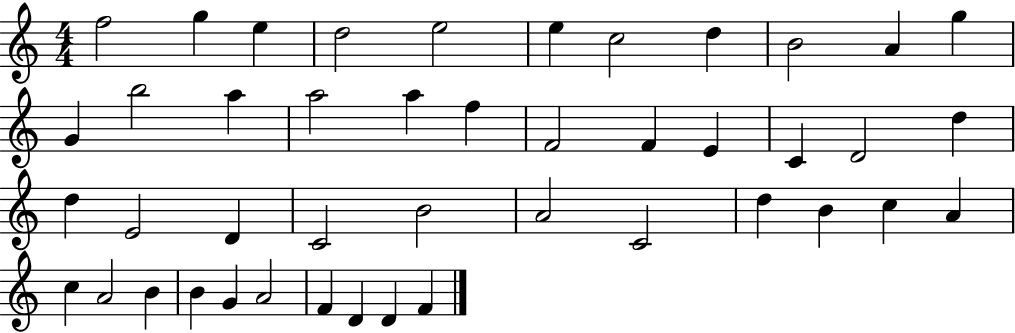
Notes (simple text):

F5/h G5/q E5/q D5/h E5/h E5/q C5/h D5/q B4/h A4/q G5/q G4/q B5/h A5/q A5/h A5/q F5/q F4/h F4/q E4/q C4/q D4/h D5/q D5/q E4/h D4/q C4/h B4/h A4/h C4/h D5/q B4/q C5/q A4/q C5/q A4/h B4/q B4/q G4/q A4/h F4/q D4/q D4/q F4/q